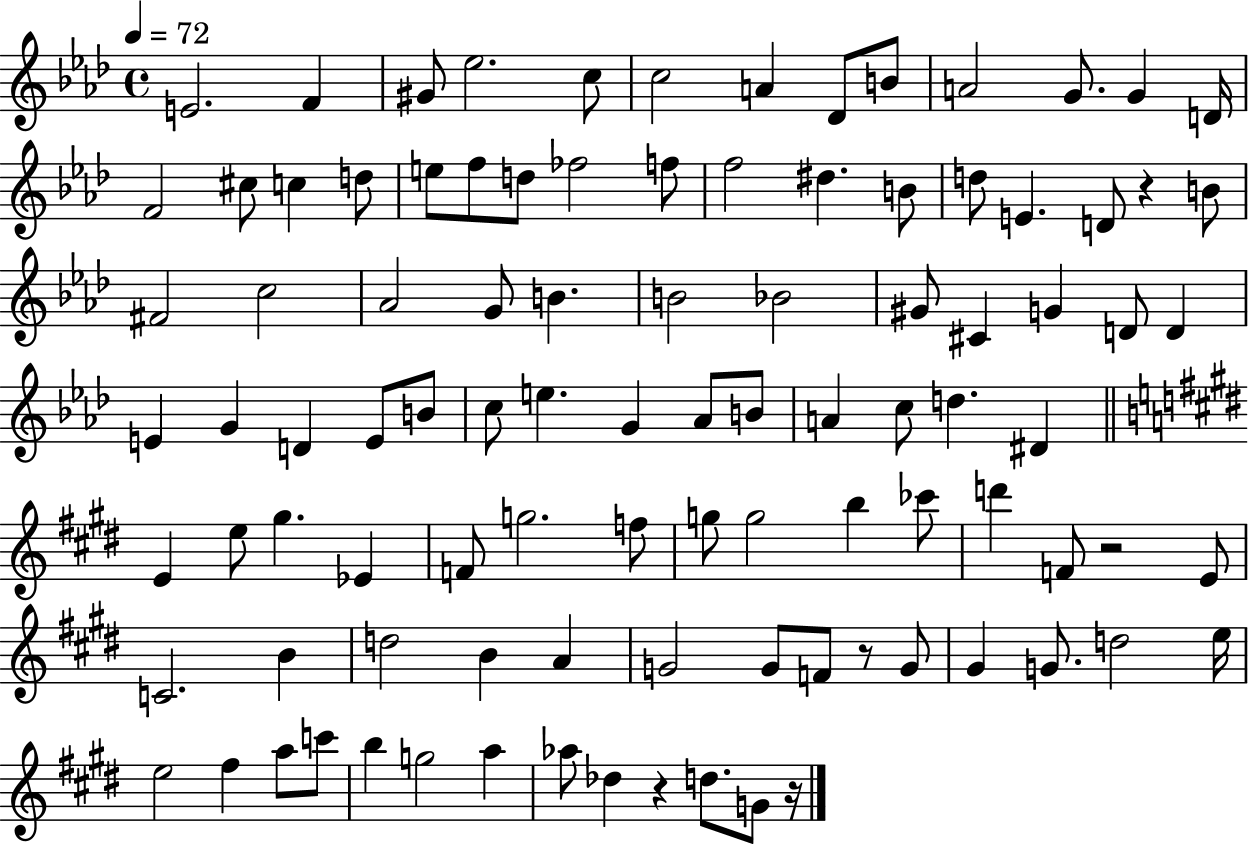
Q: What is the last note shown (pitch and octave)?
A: G4